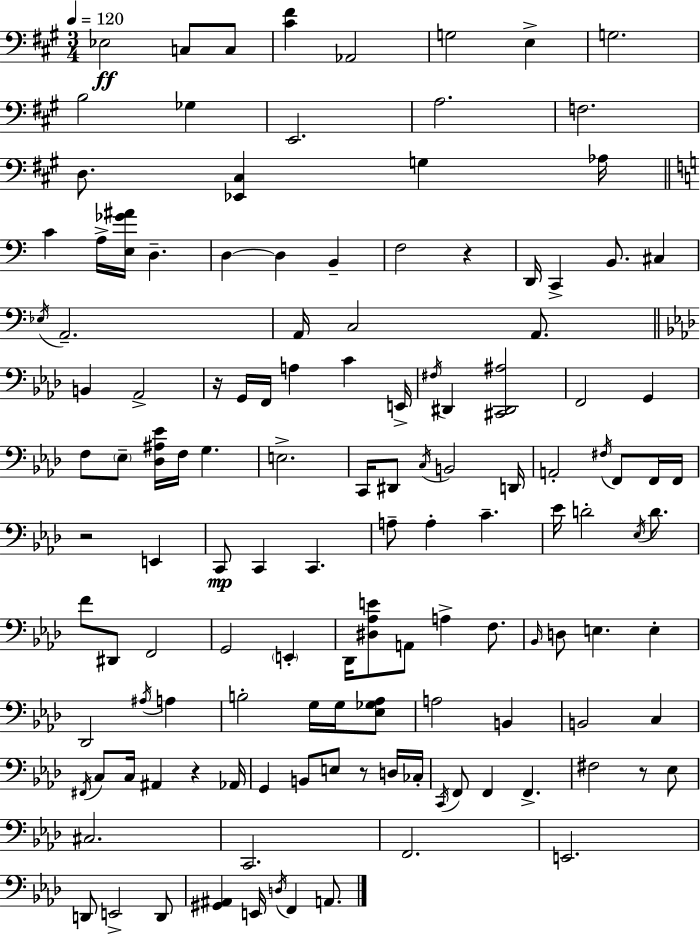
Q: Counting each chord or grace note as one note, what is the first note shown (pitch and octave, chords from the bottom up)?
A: Eb3